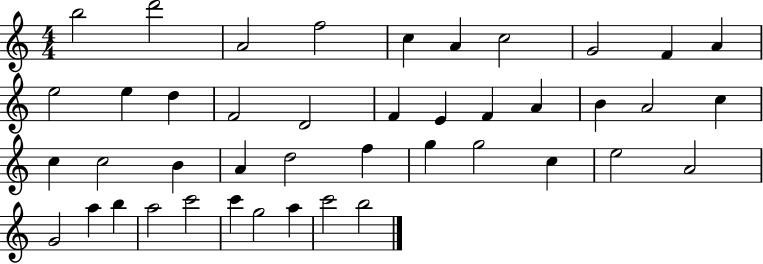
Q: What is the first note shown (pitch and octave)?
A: B5